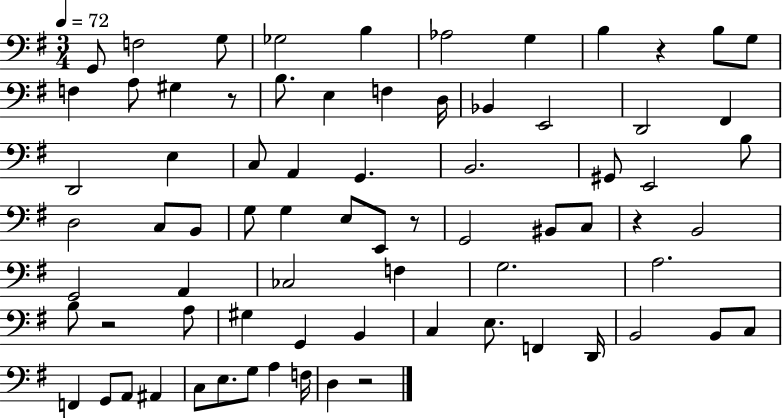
X:1
T:
M:3/4
L:1/8
Q:1/4=72
K:G clef=bass
G,, =F,4 G, | _G,4 B,2 | _A,4 G,2 | B,2 z2 B, G, |
=F,2 A, ^G,2 z | B,3/2 E,2 =F,2 D,/2 | _B,,2 E,,4 | D,,4 F,,2 |
D,,4 E,2 | C, A,,2 G,,3 | B,,6 | ^G,, E,,4 B, |
D,4 C, B,, | G, G,2 E, E,, z | G,,4 ^B,, C, | z2 B,,4 |
G,,4 A,,2 | _C,4 =F,2 | G,6 | A,6 |
B, z4 A, | ^G,2 =G,,2 B,,2 | C,2 E,3/2 =F,,2 D,,/2 | B,,4 B,, C, |
=F,,2 G,, A,, ^A,,2 | C, E,3/2 G, A,2 =F,/2 | D,2 z4 |]